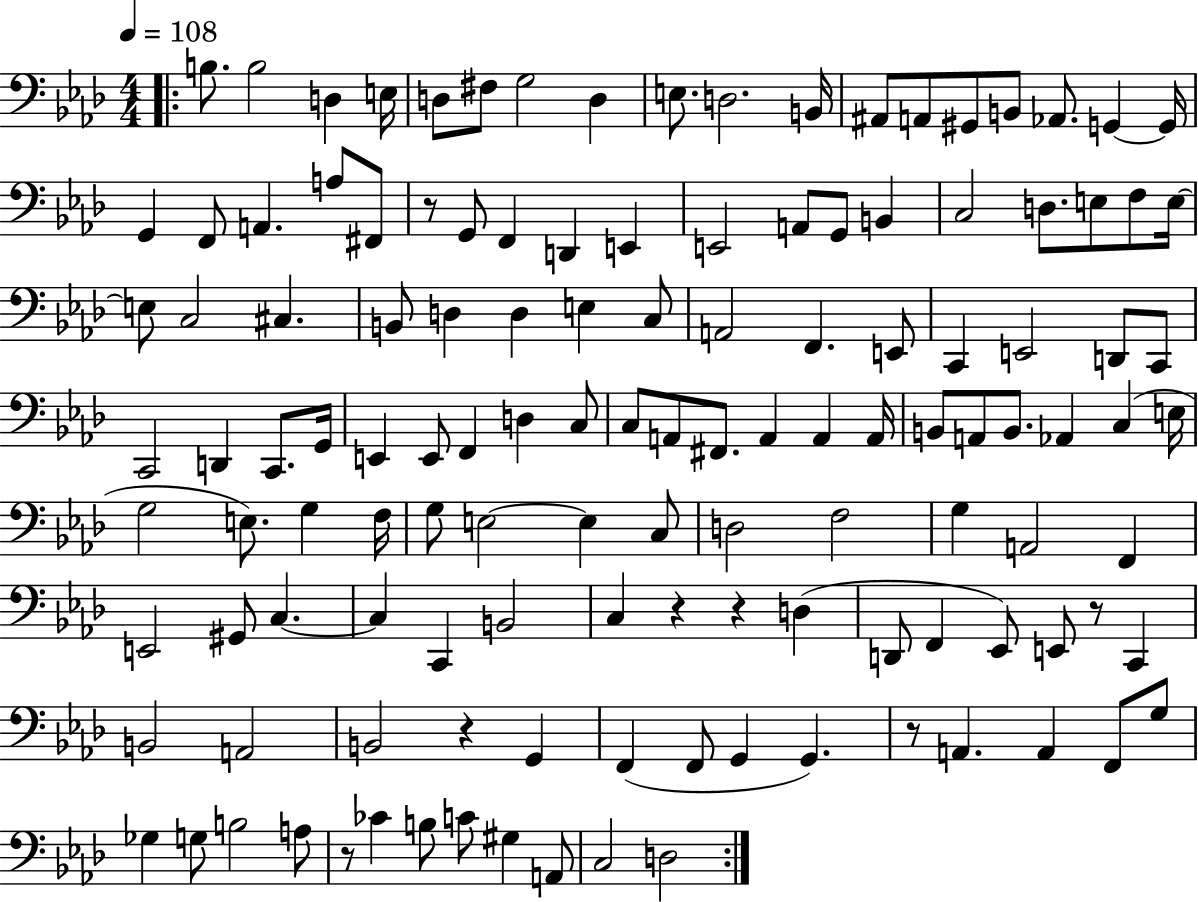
B3/e. B3/h D3/q E3/s D3/e F#3/e G3/h D3/q E3/e. D3/h. B2/s A#2/e A2/e G#2/e B2/e Ab2/e. G2/q G2/s G2/q F2/e A2/q. A3/e F#2/e R/e G2/e F2/q D2/q E2/q E2/h A2/e G2/e B2/q C3/h D3/e. E3/e F3/e E3/s E3/e C3/h C#3/q. B2/e D3/q D3/q E3/q C3/e A2/h F2/q. E2/e C2/q E2/h D2/e C2/e C2/h D2/q C2/e. G2/s E2/q E2/e F2/q D3/q C3/e C3/e A2/e F#2/e. A2/q A2/q A2/s B2/e A2/e B2/e. Ab2/q C3/q E3/s G3/h E3/e. G3/q F3/s G3/e E3/h E3/q C3/e D3/h F3/h G3/q A2/h F2/q E2/h G#2/e C3/q. C3/q C2/q B2/h C3/q R/q R/q D3/q D2/e F2/q Eb2/e E2/e R/e C2/q B2/h A2/h B2/h R/q G2/q F2/q F2/e G2/q G2/q. R/e A2/q. A2/q F2/e G3/e Gb3/q G3/e B3/h A3/e R/e Cb4/q B3/e C4/e G#3/q A2/e C3/h D3/h